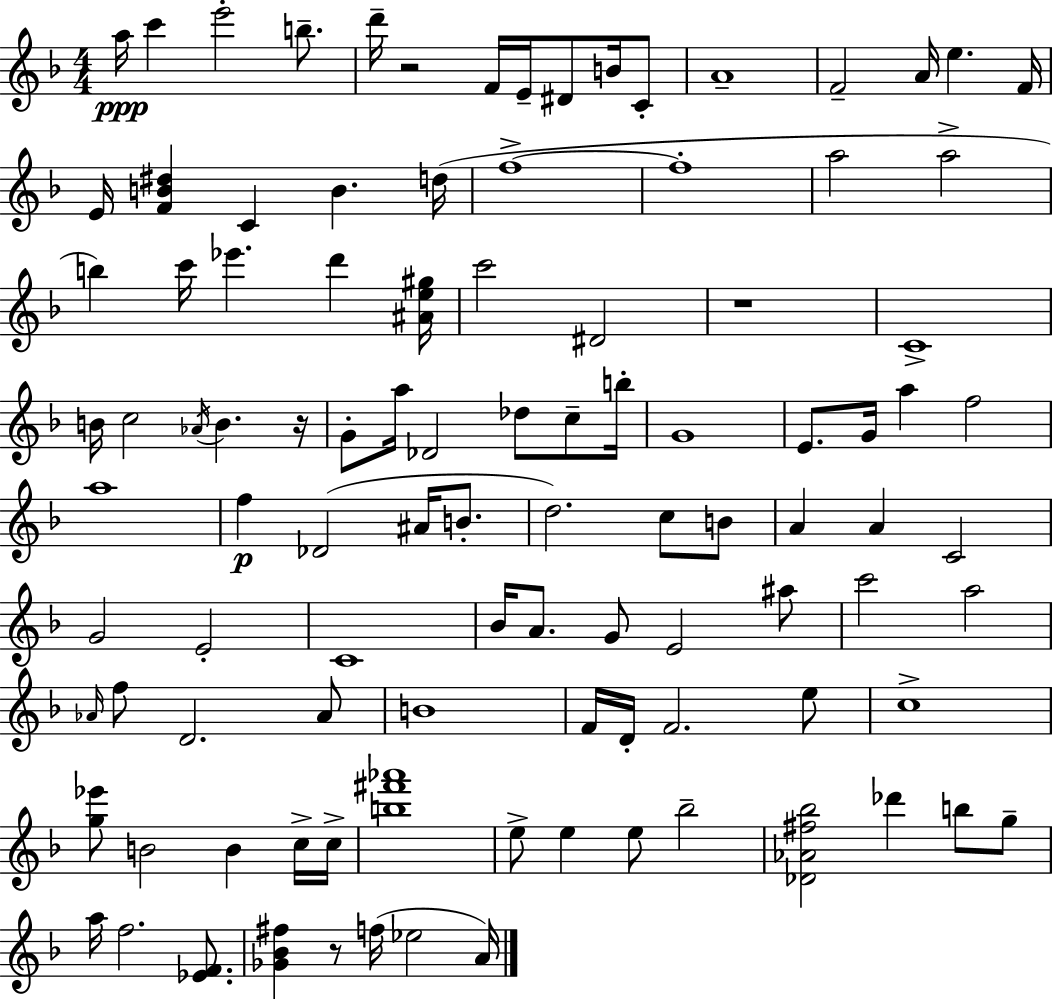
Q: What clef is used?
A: treble